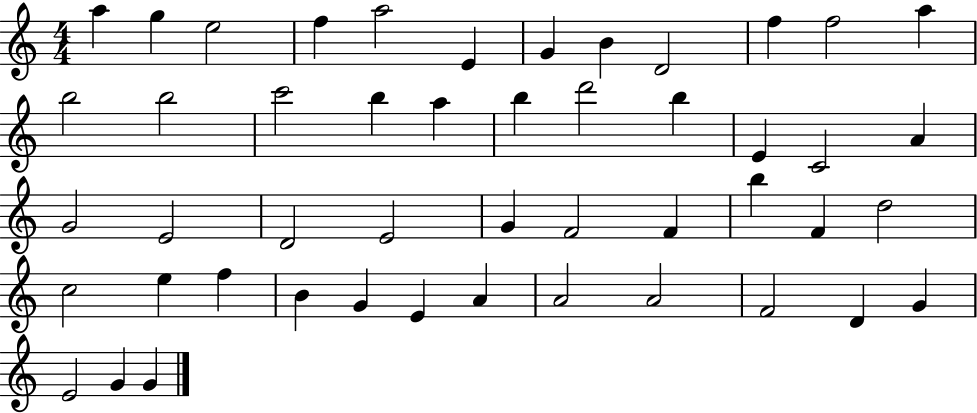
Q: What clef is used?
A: treble